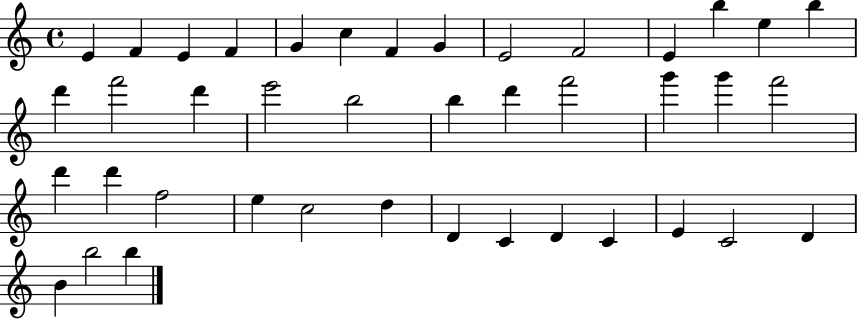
{
  \clef treble
  \time 4/4
  \defaultTimeSignature
  \key c \major
  e'4 f'4 e'4 f'4 | g'4 c''4 f'4 g'4 | e'2 f'2 | e'4 b''4 e''4 b''4 | \break d'''4 f'''2 d'''4 | e'''2 b''2 | b''4 d'''4 f'''2 | g'''4 g'''4 f'''2 | \break d'''4 d'''4 f''2 | e''4 c''2 d''4 | d'4 c'4 d'4 c'4 | e'4 c'2 d'4 | \break b'4 b''2 b''4 | \bar "|."
}